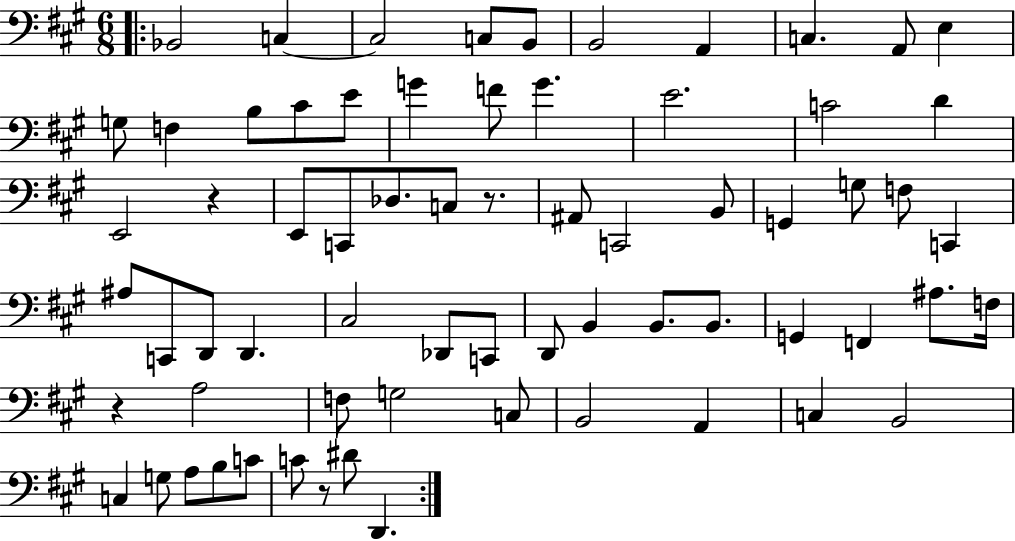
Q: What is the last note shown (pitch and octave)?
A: D2